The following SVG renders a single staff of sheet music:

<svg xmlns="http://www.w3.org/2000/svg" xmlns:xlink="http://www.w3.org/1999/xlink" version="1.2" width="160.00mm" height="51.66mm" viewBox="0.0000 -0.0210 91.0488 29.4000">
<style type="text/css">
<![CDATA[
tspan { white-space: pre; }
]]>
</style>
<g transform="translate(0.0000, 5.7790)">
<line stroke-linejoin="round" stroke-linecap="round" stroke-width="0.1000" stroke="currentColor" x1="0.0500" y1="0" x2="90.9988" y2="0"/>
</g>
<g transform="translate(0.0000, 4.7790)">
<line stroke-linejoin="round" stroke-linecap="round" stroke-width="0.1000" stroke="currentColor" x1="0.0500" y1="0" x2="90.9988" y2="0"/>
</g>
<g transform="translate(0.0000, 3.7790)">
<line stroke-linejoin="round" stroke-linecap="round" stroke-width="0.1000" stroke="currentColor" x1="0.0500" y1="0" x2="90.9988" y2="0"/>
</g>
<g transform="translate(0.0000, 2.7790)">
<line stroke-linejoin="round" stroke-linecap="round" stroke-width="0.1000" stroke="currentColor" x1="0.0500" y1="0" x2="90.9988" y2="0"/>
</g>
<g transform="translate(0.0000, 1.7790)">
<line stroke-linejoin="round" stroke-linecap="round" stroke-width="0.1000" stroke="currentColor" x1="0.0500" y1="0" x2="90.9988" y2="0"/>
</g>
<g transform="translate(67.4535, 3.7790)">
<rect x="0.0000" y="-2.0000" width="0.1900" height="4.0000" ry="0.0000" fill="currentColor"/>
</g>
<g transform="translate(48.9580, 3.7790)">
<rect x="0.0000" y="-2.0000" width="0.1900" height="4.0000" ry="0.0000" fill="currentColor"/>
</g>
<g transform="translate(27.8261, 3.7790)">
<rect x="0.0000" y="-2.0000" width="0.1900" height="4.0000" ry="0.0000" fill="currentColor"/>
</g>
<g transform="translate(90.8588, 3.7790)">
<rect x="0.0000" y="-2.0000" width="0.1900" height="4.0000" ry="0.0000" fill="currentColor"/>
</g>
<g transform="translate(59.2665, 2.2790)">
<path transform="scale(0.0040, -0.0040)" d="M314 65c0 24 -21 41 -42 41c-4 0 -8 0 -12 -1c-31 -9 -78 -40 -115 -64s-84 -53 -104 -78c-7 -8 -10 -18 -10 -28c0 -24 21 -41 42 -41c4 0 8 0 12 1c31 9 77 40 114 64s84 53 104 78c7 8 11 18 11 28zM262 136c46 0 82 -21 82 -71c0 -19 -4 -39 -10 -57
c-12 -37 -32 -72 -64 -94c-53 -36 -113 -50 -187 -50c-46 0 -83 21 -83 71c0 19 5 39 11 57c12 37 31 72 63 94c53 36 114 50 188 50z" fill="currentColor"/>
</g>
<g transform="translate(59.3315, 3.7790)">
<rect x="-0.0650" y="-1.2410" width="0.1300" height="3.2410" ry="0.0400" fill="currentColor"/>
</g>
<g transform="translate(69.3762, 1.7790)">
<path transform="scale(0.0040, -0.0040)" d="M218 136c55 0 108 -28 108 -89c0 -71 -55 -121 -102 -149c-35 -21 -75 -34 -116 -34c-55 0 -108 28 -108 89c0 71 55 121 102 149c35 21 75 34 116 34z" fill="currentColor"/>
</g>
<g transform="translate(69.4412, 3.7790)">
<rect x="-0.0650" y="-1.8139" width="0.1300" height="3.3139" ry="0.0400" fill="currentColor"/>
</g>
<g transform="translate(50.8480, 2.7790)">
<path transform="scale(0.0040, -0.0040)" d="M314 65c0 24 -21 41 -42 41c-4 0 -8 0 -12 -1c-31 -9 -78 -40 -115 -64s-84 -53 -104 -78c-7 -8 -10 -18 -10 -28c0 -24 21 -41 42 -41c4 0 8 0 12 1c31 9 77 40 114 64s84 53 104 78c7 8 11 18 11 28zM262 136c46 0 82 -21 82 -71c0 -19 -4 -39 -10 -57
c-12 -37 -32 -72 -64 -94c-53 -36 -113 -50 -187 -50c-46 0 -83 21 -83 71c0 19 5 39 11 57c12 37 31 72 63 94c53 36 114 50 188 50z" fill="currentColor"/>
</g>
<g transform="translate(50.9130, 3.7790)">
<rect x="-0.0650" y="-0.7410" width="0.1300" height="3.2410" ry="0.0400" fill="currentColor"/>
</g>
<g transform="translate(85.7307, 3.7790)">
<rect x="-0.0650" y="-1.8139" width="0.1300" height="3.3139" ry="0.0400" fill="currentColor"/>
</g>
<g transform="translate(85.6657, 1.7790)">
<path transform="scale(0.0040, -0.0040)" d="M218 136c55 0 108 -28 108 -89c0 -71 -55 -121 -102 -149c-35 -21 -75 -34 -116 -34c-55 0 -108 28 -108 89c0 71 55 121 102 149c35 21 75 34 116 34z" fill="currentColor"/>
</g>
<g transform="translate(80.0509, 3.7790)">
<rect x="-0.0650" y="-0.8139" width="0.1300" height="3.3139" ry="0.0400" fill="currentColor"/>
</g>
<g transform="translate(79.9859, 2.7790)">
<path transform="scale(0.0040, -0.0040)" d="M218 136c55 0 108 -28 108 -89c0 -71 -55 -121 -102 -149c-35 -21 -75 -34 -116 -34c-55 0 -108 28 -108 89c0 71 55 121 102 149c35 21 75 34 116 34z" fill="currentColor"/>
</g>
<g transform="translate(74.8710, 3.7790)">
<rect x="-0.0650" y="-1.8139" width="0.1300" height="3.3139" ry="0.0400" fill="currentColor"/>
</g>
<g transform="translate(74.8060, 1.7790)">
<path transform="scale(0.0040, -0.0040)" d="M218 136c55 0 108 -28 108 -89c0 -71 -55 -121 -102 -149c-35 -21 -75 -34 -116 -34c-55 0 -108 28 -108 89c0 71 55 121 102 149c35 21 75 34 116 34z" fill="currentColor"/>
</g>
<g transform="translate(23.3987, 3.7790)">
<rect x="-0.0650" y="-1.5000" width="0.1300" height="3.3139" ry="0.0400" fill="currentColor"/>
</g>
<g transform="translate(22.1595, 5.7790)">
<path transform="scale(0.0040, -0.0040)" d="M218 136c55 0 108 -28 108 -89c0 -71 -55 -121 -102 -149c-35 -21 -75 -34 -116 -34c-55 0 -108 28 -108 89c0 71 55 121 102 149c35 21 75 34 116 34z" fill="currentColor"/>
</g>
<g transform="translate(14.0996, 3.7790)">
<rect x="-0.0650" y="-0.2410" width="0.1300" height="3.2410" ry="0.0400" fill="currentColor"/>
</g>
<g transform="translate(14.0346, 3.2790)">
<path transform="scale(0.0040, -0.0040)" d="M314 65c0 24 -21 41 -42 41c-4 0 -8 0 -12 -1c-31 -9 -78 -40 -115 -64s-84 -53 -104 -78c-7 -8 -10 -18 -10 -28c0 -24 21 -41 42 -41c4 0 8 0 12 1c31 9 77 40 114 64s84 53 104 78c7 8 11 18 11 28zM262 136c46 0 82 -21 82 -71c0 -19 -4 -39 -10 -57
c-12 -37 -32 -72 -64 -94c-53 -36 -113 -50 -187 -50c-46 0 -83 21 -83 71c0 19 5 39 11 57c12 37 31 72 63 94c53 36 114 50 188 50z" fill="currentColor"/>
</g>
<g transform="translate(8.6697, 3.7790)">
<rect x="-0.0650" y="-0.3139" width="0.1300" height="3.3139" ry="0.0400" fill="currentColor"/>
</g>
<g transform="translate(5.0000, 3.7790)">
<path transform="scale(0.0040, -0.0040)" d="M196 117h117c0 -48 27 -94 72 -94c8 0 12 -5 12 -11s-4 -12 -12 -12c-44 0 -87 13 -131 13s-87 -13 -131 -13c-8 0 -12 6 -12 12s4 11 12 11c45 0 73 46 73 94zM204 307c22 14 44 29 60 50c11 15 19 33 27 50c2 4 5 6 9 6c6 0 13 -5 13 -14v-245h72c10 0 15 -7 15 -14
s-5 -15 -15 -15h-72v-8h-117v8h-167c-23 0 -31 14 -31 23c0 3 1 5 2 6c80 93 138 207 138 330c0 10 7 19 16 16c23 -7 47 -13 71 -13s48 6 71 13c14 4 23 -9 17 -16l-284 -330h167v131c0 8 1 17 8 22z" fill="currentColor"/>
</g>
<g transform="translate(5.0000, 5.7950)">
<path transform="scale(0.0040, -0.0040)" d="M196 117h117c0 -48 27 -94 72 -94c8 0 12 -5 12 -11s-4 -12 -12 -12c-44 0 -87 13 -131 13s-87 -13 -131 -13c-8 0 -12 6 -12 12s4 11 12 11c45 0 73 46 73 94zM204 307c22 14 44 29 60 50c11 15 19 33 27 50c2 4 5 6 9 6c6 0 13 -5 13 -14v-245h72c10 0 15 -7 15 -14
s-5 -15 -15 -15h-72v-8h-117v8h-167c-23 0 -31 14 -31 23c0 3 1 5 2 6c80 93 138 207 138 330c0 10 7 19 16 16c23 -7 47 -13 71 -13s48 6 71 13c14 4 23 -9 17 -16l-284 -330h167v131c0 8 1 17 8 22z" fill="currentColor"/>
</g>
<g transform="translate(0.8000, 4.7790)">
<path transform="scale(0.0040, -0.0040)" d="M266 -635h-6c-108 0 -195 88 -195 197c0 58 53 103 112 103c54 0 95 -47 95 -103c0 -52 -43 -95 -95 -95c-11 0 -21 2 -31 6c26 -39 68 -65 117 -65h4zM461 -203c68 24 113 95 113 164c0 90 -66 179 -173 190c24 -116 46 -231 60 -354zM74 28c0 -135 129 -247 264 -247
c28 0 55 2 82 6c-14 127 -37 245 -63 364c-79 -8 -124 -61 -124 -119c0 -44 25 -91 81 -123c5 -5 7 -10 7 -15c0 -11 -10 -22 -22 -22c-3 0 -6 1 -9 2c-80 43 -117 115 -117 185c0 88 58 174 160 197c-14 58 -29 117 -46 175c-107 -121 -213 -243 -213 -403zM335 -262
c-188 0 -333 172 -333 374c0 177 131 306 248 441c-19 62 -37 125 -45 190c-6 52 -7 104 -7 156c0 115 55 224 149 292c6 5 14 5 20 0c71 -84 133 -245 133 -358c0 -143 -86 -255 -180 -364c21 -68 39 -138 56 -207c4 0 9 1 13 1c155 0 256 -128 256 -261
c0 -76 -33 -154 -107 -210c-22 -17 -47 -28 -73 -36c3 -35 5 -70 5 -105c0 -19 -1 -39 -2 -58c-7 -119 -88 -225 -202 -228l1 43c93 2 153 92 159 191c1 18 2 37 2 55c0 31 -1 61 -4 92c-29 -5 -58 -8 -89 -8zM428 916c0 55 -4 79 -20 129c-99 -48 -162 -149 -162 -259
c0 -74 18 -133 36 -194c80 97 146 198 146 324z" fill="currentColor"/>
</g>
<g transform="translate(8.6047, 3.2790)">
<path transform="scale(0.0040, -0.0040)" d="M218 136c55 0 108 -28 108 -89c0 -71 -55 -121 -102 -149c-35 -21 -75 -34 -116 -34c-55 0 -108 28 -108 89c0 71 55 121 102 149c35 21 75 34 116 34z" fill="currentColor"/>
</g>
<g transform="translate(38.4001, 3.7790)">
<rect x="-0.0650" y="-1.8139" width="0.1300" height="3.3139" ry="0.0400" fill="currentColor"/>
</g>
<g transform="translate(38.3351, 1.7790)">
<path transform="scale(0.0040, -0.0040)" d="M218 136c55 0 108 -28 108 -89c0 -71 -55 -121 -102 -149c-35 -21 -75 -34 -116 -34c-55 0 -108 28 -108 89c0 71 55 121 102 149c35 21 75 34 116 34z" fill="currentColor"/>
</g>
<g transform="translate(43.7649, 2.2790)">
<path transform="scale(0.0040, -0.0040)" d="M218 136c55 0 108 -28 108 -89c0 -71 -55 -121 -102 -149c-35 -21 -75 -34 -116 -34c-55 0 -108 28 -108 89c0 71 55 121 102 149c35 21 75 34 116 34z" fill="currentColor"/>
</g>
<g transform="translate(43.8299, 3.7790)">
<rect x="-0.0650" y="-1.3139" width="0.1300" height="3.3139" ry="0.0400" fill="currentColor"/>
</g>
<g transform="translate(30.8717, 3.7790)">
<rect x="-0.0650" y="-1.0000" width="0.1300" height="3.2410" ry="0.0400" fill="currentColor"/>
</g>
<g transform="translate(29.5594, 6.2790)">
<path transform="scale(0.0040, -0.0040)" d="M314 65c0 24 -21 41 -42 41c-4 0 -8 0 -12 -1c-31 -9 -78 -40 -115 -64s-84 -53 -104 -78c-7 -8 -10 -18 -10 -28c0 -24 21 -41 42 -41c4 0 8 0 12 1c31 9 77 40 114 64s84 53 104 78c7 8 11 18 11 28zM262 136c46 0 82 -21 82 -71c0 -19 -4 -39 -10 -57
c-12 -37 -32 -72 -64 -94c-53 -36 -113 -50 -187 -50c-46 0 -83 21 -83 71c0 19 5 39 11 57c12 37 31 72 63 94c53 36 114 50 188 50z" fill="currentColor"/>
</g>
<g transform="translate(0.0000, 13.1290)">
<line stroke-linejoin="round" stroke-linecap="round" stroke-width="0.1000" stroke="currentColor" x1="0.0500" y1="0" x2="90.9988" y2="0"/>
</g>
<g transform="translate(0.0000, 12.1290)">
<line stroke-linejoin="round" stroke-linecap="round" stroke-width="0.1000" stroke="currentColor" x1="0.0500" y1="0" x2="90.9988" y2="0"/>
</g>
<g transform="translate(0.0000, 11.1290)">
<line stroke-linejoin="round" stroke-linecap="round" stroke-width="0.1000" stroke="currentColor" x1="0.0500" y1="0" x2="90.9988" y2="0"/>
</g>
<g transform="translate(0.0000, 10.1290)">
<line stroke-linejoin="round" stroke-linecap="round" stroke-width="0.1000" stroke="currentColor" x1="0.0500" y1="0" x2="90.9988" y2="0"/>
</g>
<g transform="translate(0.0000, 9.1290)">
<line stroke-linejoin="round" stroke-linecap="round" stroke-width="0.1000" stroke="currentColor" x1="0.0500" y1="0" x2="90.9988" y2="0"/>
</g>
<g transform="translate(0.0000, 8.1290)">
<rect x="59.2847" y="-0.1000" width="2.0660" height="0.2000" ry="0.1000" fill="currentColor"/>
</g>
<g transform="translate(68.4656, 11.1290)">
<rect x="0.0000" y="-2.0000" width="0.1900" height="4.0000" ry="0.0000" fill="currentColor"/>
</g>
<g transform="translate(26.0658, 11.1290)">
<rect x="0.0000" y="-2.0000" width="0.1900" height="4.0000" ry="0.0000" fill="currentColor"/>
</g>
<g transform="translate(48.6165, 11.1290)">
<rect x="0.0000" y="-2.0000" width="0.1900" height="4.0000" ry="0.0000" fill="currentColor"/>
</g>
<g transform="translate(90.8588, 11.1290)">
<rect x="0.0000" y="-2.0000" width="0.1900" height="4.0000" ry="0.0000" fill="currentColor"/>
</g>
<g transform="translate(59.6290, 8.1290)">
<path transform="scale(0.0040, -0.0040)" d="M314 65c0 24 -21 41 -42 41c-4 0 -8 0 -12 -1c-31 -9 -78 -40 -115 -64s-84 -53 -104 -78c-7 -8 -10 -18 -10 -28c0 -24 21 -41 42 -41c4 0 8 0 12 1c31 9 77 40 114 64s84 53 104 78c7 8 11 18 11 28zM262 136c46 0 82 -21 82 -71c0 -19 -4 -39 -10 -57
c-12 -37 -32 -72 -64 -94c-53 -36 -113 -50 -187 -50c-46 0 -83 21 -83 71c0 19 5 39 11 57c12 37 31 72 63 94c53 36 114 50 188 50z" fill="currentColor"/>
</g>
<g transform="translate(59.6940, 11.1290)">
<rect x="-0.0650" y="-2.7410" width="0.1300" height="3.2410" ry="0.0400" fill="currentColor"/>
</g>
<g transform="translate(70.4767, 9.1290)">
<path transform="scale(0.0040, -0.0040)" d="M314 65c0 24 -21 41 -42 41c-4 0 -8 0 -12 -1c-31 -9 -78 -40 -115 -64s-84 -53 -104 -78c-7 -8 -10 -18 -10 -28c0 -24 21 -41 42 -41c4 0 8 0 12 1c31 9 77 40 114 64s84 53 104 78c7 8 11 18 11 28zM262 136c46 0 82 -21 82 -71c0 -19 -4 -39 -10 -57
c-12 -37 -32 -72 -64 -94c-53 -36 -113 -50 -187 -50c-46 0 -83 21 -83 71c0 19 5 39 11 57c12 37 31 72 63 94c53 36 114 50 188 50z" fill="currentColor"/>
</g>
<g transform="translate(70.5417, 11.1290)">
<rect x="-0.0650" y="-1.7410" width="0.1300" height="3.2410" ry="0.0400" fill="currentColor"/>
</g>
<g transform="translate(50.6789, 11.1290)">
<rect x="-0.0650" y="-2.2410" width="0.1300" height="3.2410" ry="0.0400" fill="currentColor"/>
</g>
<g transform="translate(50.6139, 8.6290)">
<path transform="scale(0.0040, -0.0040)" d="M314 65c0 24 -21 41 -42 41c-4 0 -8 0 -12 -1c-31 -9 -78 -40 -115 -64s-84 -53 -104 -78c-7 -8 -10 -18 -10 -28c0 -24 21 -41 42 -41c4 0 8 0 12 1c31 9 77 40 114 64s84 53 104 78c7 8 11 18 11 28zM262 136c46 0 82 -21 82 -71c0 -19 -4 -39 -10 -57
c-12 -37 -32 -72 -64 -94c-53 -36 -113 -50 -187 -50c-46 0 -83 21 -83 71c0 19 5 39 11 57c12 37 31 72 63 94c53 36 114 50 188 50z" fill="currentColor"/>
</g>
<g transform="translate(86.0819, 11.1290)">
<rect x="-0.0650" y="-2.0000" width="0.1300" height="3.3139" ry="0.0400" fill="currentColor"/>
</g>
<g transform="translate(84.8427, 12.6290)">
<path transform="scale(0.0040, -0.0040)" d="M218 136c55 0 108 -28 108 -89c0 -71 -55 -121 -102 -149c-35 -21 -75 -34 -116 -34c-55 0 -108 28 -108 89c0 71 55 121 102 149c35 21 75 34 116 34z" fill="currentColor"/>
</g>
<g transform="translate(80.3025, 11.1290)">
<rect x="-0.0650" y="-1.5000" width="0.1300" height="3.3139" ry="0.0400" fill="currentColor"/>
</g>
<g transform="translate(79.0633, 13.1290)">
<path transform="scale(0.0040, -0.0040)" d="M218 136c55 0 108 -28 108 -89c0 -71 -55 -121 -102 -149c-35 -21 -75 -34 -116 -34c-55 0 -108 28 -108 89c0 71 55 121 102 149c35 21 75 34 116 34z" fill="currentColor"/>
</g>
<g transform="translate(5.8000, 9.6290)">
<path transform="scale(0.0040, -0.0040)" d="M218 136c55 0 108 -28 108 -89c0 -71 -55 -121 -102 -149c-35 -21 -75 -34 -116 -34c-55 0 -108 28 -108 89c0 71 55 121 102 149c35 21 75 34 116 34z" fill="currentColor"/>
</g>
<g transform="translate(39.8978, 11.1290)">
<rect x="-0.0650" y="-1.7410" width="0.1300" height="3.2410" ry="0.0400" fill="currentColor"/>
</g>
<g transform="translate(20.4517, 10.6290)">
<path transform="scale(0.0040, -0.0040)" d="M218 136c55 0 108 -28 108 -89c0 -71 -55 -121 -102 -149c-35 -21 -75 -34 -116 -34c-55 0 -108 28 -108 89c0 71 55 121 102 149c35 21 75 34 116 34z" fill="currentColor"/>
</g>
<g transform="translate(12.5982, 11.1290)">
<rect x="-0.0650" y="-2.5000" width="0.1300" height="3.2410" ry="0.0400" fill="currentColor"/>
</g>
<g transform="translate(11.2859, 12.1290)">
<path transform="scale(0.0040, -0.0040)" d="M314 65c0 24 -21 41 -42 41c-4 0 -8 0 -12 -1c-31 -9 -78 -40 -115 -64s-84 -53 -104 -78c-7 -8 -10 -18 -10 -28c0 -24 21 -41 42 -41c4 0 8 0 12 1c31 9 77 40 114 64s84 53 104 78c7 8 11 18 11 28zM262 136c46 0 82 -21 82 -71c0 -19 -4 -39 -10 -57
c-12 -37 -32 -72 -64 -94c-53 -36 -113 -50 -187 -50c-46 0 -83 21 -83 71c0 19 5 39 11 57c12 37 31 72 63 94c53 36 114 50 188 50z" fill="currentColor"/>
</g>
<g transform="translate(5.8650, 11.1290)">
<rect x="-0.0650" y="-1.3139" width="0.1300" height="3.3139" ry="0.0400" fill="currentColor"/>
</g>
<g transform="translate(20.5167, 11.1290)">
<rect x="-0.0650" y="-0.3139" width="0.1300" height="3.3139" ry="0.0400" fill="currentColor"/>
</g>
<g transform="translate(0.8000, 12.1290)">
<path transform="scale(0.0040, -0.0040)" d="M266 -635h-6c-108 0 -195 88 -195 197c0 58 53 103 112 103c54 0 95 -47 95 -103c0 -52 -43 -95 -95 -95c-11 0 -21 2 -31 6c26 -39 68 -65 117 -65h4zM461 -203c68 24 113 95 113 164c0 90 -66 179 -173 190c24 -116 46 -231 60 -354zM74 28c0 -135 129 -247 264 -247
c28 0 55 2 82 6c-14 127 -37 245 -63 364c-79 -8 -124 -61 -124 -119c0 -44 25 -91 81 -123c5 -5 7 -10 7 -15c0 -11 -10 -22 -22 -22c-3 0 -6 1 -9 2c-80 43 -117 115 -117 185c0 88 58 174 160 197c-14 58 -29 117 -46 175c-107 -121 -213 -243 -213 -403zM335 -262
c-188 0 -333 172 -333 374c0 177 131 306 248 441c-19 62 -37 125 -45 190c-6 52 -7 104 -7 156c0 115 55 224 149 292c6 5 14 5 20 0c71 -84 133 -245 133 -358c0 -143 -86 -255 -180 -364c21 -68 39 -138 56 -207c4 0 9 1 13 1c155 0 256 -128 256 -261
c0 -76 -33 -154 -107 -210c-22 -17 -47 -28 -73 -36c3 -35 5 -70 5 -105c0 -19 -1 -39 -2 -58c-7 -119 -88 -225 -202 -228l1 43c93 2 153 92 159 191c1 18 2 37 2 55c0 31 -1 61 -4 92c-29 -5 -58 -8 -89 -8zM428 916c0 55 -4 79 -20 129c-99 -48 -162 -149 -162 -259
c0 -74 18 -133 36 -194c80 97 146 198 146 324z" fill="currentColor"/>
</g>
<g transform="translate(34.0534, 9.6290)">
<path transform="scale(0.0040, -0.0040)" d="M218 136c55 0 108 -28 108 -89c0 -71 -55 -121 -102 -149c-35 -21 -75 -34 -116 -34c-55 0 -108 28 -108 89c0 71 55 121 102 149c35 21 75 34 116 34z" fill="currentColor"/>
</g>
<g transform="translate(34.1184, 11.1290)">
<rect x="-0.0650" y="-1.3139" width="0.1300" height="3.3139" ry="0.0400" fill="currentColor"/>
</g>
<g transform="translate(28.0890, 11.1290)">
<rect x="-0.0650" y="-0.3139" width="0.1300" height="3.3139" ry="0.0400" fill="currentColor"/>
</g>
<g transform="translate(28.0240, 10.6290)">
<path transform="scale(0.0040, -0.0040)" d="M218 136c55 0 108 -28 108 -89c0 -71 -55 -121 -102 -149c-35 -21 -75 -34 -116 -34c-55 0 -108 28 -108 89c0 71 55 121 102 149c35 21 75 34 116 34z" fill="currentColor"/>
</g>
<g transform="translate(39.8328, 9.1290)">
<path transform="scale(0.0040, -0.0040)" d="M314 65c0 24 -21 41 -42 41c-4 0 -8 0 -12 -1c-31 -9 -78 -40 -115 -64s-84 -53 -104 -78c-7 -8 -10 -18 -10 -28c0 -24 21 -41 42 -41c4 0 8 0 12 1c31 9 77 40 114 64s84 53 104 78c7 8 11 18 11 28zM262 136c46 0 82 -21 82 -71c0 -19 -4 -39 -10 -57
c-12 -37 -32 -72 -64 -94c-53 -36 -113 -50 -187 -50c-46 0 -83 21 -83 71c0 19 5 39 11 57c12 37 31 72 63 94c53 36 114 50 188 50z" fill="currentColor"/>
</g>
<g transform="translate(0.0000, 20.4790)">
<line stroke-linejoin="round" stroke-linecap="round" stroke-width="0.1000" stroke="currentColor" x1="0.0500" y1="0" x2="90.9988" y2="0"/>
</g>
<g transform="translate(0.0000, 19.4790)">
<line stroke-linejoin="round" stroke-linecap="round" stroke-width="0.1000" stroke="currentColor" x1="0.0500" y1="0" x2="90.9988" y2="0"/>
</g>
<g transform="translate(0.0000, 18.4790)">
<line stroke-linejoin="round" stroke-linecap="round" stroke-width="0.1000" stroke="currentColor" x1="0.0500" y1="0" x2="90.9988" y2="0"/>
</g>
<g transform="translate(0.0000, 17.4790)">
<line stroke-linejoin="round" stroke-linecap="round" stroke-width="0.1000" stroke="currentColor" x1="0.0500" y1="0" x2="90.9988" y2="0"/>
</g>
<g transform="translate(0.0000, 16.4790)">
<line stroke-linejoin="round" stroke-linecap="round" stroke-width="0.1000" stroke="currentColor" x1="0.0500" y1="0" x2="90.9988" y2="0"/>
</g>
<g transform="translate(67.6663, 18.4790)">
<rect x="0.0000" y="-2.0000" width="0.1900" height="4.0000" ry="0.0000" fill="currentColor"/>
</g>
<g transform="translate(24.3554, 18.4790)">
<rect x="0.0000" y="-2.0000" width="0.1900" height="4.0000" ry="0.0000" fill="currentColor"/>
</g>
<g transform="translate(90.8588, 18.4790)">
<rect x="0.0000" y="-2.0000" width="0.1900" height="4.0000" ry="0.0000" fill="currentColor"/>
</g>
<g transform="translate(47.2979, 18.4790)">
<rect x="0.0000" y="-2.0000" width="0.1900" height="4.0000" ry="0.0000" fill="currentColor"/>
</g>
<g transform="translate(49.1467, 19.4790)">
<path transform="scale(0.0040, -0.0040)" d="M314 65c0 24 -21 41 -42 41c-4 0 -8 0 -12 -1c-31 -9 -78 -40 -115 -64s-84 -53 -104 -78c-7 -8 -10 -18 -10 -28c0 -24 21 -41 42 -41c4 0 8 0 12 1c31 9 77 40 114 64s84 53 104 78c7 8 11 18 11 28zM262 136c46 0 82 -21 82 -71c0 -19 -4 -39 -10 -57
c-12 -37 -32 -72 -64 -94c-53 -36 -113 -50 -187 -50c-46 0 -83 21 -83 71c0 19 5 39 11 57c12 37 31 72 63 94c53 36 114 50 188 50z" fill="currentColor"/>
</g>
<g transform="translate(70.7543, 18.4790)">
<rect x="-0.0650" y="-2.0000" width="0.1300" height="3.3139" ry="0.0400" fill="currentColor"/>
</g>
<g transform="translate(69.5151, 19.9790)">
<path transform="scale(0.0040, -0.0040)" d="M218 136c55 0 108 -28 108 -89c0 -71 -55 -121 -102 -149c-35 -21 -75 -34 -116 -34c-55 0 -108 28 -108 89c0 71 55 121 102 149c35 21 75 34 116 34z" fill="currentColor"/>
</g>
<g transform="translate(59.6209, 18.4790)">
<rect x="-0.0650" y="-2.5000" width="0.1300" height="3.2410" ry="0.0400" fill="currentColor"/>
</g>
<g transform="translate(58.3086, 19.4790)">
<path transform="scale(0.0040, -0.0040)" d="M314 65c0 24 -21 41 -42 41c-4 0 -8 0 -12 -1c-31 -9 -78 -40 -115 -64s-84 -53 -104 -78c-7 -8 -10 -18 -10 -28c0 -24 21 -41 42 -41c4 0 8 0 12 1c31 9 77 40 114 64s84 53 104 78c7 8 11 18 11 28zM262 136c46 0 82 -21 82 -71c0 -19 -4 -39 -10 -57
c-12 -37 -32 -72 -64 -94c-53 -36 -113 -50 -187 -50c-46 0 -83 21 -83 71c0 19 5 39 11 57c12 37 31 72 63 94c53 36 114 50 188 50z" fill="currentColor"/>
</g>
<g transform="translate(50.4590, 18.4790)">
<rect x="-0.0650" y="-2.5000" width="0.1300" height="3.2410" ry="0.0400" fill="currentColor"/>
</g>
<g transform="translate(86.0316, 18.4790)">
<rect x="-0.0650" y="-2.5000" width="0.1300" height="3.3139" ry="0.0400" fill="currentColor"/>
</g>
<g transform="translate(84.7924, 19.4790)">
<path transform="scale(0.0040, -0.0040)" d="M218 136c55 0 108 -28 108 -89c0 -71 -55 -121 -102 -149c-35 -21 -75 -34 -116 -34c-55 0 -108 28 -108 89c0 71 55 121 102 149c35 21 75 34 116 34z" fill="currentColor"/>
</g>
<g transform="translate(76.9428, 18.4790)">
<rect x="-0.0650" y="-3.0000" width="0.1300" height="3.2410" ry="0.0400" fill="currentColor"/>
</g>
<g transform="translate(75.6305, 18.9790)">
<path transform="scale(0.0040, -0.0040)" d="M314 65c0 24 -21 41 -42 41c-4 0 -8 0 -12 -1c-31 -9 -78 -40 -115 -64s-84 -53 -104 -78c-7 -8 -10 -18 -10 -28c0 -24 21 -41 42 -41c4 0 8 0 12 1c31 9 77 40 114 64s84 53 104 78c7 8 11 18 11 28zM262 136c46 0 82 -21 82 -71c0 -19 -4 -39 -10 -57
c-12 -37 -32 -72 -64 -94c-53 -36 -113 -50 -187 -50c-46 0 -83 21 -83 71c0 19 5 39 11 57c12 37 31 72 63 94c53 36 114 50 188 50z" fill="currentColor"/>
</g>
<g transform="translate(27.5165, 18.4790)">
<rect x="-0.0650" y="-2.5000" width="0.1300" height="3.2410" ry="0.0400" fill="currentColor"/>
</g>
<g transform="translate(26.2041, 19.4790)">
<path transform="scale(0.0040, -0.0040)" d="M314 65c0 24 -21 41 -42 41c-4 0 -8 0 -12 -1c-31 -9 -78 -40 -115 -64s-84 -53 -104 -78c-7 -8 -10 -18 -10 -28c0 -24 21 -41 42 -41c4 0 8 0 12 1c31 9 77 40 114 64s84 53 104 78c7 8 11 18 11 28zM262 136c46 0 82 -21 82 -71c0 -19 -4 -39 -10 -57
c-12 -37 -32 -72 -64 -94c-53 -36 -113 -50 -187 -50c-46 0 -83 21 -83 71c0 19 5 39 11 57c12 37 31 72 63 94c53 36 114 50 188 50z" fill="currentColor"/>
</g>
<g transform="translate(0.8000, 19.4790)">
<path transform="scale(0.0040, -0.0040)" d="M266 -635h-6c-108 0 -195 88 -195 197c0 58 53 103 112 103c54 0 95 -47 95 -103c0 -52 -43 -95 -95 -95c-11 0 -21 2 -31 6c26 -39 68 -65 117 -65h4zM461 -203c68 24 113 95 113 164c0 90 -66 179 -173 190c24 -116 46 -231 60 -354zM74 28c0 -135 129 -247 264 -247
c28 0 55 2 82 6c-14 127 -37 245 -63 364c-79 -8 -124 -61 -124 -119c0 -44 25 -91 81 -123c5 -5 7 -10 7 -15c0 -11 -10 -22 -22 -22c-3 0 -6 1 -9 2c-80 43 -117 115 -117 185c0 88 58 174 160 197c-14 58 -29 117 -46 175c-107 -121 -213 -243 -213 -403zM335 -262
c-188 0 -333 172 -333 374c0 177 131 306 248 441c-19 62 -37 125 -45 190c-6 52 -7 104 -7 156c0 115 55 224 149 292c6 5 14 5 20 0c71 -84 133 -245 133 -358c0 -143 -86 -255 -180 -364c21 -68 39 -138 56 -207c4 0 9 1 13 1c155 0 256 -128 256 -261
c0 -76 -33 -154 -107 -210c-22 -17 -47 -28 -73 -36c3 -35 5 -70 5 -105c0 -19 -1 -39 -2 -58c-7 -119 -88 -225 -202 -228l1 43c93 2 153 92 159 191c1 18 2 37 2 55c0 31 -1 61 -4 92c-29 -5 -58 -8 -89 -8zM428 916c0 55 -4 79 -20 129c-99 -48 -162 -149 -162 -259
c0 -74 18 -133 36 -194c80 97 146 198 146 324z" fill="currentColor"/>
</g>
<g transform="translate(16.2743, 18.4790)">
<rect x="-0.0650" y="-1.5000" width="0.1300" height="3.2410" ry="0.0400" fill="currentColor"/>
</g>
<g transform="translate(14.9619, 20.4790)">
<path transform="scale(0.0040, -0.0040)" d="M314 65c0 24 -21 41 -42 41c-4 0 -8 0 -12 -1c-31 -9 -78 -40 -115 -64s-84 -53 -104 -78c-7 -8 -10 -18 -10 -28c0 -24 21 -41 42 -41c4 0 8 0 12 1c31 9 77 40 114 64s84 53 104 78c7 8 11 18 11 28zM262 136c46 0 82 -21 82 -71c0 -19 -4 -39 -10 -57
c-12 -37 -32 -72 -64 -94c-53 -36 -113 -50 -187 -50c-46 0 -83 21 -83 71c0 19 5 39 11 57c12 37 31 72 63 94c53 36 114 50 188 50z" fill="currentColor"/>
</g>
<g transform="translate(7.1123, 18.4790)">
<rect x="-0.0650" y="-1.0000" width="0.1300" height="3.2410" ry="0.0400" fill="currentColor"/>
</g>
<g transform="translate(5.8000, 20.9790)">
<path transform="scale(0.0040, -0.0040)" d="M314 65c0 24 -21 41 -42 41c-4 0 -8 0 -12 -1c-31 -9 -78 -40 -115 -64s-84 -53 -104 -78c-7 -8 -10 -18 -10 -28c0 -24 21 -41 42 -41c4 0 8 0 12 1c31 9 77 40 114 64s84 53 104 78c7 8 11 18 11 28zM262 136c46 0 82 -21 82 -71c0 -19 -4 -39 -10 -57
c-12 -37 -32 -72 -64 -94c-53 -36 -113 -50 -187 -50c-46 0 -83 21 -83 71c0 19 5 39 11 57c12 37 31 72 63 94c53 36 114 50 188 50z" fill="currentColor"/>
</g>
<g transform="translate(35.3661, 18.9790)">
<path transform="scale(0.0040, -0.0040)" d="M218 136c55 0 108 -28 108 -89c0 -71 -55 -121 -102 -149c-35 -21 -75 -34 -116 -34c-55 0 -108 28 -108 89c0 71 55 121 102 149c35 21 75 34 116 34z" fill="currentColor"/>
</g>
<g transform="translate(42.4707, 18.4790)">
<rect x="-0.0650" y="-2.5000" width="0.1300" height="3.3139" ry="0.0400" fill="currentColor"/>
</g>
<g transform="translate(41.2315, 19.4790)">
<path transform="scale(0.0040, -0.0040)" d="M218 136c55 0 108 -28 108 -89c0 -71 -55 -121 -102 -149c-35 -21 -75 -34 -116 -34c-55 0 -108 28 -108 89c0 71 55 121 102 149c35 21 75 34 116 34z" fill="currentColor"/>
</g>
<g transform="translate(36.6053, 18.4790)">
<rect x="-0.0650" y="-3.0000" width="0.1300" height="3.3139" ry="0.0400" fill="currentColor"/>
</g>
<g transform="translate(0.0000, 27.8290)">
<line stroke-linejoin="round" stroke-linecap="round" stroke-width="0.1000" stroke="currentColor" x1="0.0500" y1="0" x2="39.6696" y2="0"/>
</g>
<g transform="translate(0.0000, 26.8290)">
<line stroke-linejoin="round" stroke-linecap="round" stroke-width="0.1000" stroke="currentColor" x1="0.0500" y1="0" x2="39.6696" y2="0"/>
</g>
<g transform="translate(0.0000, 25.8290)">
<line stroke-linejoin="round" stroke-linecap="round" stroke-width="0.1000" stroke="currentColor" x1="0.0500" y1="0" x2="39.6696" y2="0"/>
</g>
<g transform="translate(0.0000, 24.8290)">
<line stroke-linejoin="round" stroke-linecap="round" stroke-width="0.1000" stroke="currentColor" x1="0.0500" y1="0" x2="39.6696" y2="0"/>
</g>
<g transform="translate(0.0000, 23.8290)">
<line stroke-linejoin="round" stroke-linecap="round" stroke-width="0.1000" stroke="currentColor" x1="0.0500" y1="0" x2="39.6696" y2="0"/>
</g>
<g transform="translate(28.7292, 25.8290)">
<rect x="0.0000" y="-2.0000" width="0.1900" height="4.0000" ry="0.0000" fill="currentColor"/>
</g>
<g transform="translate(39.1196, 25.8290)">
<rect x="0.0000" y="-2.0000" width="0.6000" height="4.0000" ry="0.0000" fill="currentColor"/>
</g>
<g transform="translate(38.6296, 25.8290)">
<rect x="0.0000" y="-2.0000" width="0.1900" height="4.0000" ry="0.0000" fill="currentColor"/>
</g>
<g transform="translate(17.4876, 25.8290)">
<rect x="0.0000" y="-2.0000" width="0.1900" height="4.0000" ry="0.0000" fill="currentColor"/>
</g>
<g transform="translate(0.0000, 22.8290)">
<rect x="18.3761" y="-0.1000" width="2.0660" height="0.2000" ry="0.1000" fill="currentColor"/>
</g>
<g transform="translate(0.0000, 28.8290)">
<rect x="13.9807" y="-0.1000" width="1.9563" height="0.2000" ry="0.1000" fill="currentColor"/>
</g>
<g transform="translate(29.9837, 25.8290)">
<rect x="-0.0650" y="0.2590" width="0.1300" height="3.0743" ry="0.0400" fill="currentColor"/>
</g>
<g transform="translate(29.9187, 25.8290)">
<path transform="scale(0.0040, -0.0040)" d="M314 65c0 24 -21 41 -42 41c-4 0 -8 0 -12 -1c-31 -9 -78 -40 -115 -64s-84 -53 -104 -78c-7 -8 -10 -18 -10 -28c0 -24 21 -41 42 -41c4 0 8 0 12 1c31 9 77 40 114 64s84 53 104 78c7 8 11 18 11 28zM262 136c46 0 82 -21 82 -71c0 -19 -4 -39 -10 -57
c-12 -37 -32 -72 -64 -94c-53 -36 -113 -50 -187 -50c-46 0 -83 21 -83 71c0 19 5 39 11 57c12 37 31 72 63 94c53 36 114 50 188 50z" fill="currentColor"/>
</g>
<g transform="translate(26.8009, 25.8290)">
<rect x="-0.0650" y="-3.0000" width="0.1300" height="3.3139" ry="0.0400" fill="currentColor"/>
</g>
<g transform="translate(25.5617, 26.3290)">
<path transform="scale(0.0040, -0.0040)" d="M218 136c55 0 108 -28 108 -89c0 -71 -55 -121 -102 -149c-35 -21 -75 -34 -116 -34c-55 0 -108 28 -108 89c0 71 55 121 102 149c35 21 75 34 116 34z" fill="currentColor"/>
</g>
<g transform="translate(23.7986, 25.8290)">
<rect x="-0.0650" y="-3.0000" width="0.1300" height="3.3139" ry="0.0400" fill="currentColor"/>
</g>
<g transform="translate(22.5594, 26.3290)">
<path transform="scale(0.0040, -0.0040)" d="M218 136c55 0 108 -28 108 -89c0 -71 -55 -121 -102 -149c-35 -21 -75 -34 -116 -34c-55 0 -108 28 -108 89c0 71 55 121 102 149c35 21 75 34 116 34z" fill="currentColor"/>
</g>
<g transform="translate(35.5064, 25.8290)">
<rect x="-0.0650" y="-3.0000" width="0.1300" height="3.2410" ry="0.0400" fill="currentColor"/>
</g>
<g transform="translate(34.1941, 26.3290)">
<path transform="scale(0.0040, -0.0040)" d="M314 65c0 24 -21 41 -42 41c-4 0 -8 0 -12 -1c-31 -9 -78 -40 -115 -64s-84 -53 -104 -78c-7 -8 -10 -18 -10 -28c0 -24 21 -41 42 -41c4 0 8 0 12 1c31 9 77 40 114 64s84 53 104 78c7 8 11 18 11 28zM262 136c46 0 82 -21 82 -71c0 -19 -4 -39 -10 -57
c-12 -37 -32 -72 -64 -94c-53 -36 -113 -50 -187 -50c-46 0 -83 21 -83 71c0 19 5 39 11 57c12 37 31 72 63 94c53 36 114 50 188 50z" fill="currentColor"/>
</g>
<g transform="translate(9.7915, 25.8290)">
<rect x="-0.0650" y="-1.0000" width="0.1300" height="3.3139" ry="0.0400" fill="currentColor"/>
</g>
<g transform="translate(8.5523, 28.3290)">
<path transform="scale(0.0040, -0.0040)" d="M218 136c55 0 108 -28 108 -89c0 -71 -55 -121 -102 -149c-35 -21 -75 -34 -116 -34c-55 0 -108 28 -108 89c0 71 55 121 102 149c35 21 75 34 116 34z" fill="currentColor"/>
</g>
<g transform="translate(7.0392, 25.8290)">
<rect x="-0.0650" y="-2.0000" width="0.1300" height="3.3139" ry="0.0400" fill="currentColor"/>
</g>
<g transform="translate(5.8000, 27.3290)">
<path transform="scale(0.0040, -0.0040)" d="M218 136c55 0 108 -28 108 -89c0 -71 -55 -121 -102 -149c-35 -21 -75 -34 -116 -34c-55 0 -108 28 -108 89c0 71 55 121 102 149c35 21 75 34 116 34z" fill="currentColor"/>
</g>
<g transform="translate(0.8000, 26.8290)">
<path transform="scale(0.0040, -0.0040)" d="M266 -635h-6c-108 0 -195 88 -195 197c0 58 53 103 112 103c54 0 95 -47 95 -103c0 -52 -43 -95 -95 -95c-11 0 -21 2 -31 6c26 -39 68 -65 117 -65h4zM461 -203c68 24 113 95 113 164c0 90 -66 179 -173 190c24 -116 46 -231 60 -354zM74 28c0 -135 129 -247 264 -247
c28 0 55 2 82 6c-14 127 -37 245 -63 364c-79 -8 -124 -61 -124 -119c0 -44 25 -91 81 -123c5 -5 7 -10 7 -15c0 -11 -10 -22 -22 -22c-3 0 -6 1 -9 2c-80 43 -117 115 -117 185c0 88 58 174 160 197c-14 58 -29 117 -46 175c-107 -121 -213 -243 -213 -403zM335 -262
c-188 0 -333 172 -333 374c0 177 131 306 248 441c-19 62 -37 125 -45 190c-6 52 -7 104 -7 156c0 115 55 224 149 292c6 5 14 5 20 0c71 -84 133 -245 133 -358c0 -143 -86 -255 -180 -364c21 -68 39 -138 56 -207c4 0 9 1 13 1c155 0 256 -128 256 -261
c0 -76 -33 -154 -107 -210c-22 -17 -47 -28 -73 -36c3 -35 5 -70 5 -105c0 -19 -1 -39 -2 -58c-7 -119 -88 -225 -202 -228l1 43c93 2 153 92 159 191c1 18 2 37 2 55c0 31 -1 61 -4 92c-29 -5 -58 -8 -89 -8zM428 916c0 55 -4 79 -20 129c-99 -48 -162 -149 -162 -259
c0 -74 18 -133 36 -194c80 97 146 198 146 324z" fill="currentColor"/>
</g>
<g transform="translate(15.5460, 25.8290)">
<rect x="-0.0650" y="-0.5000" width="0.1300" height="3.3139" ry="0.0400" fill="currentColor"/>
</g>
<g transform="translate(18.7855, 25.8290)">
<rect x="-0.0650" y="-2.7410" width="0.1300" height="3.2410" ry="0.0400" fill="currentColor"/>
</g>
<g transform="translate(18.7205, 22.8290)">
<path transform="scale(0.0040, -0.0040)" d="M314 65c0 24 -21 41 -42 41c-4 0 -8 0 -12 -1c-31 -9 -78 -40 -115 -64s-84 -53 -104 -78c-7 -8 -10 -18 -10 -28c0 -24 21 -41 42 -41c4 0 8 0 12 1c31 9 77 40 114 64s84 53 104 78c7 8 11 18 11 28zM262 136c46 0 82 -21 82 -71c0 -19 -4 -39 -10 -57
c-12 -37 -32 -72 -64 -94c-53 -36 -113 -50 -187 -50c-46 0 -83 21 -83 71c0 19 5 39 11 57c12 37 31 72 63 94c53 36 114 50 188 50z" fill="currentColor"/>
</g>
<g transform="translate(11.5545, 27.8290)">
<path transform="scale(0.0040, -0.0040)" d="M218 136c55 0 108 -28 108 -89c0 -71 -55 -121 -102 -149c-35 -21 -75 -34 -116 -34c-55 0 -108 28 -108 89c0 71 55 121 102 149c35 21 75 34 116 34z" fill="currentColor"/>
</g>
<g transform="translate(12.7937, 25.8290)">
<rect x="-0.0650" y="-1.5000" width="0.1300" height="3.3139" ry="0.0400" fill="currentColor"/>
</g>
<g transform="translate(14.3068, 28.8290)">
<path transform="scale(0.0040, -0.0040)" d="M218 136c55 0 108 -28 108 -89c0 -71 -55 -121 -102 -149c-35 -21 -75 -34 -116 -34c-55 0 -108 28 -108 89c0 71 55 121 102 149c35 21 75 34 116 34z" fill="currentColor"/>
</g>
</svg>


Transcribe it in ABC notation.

X:1
T:
M:4/4
L:1/8
K:C
c2 c4 E2 | D4 f2 e2 | d4 e4 | f2 f2 d2 f2 |
e2 G4 c2 | c2 e2 f4 | g4 a4 | f4 E2 F2 |
D4 E4 | G4 A2 G2 | G4 G4 | F2 A4 G2 |
F2 D2 E2 C2 | a4 A2 A2 | B4 A4 |]